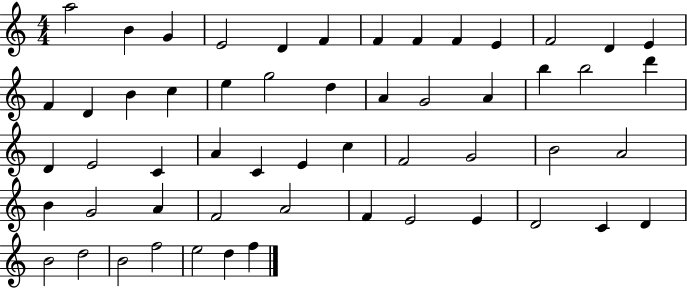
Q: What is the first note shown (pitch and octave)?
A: A5